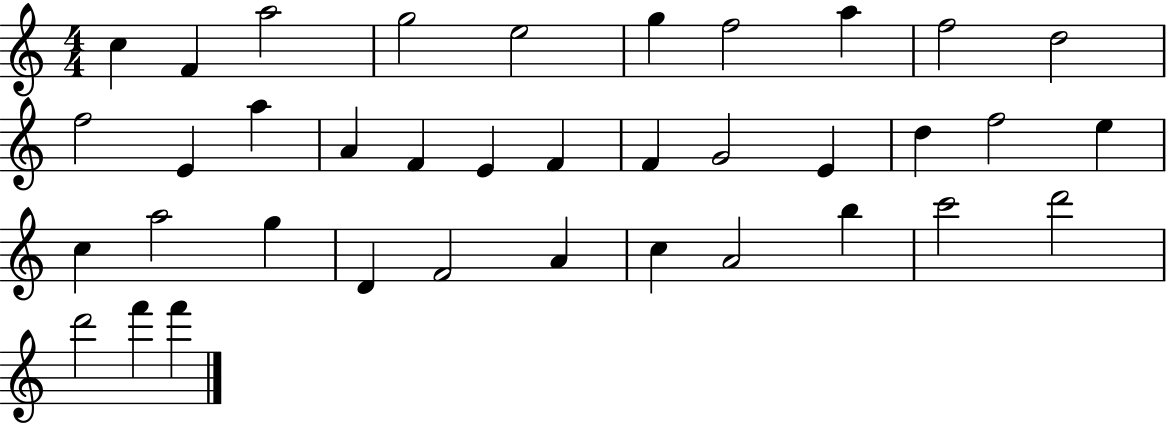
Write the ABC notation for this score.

X:1
T:
M:4/4
L:1/8
K:C
c2 F2 a4 | g4 e4 | g2 f4 a2 | f4 d4 |
f4 E2 a2 | A2 F2 E2 F2 | F2 G4 E2 | d2 f4 e2 |
c2 a4 g2 | D2 F4 A2 | c2 A4 b2 | c'4 d'4 |
d'4 f'2 f'2 |]